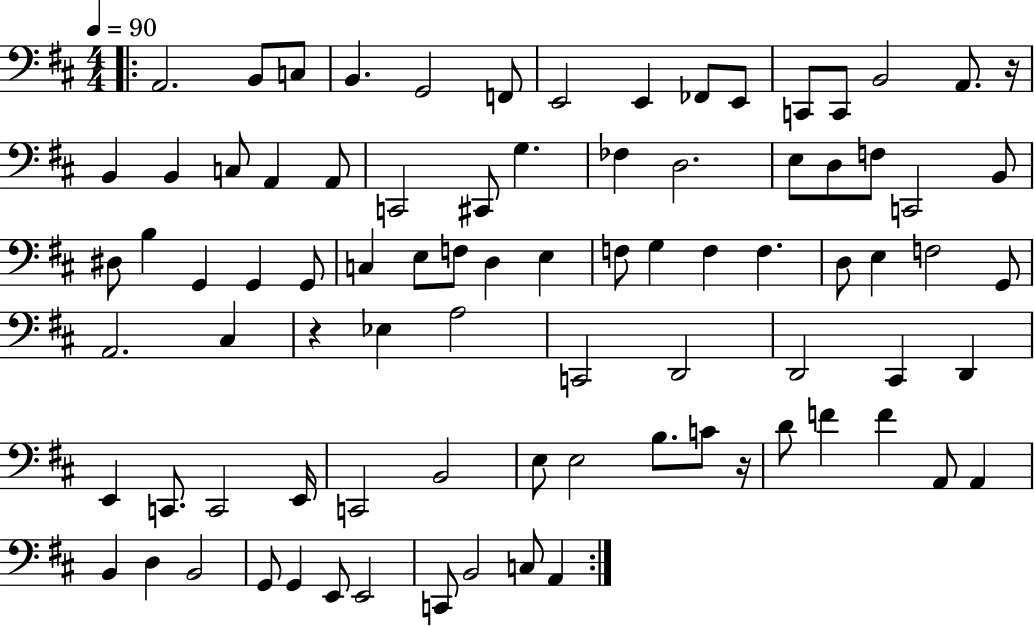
A2/h. B2/e C3/e B2/q. G2/h F2/e E2/h E2/q Fb2/e E2/e C2/e C2/e B2/h A2/e. R/s B2/q B2/q C3/e A2/q A2/e C2/h C#2/e G3/q. Fb3/q D3/h. E3/e D3/e F3/e C2/h B2/e D#3/e B3/q G2/q G2/q G2/e C3/q E3/e F3/e D3/q E3/q F3/e G3/q F3/q F3/q. D3/e E3/q F3/h G2/e A2/h. C#3/q R/q Eb3/q A3/h C2/h D2/h D2/h C#2/q D2/q E2/q C2/e. C2/h E2/s C2/h B2/h E3/e E3/h B3/e. C4/e R/s D4/e F4/q F4/q A2/e A2/q B2/q D3/q B2/h G2/e G2/q E2/e E2/h C2/e B2/h C3/e A2/q